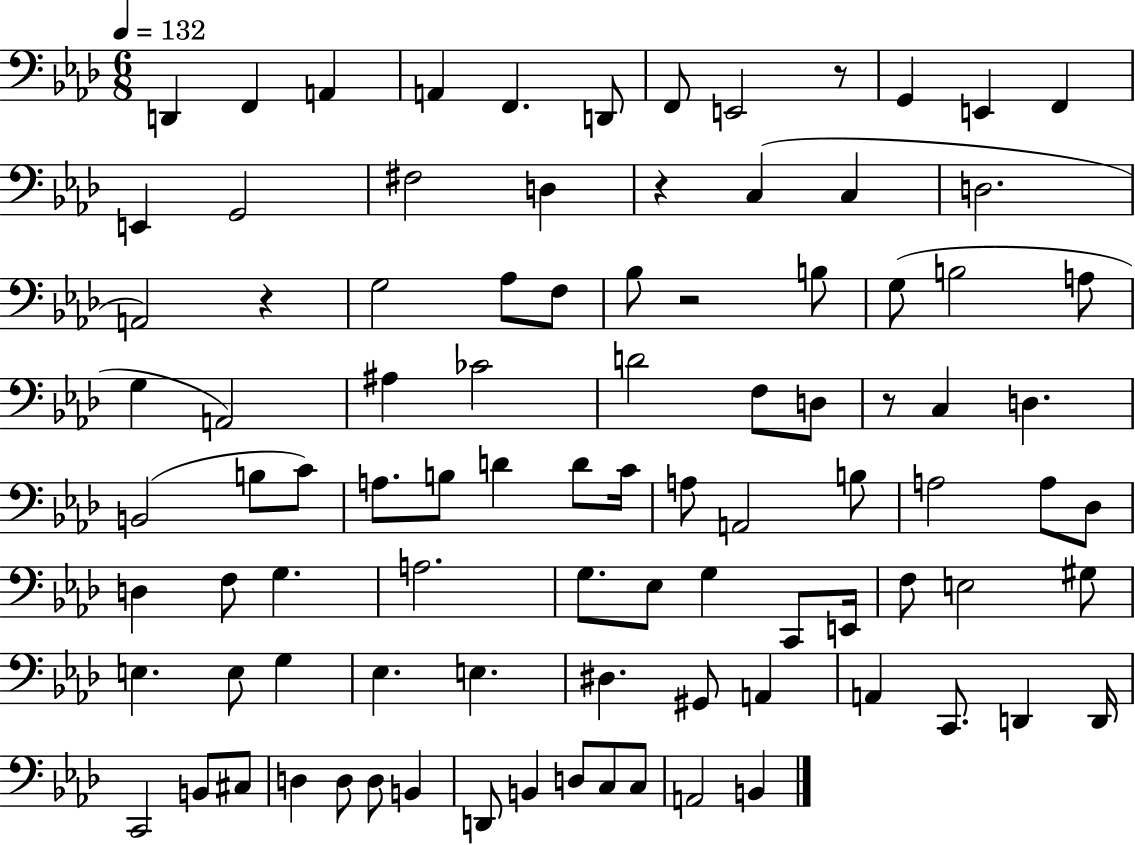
X:1
T:
M:6/8
L:1/8
Q:1/4=132
K:Ab clef=bass
=D,,2 F,,2 =A,,2 | =A,,2 F,,3 =D,, | F,, =E,,4 z | G,,2 =E,,2 F,,2 |
=E,,2 G,,4 | ^F,4 =D,2 | z2 (C,2 C,2 | =D,6 |
=A,,4) z2 | G,4 A, F, | B, z4 =B, | (G, =B,4 =A, |
G,2 =A,,4) | ^A,2 _C4 | =D4 F, =D, | z C,2 =D,3 |
(=B,,4 =B, C) | =A,3/2 =B, =D2 =D C/2 | =A, =A,,4 =B, | =A,4 =A, D, |
=D,2 F, G,3 | =A,6 | G,3/2 E, G,2 C,, =E,,/2 | F, =E,4 ^G, |
=E,3 =E, G,2 | E,3 =E,3 | ^D,3 ^G,, =A,,2 | =A,,2 C,,3/2 =D,,2 =D,,/2 |
C,,4 =B,, ^C, | =D,2 =D, =D, =B,,2 | =D,, =B,,2 =D, C, C, | =A,,4 =B,,2 |]